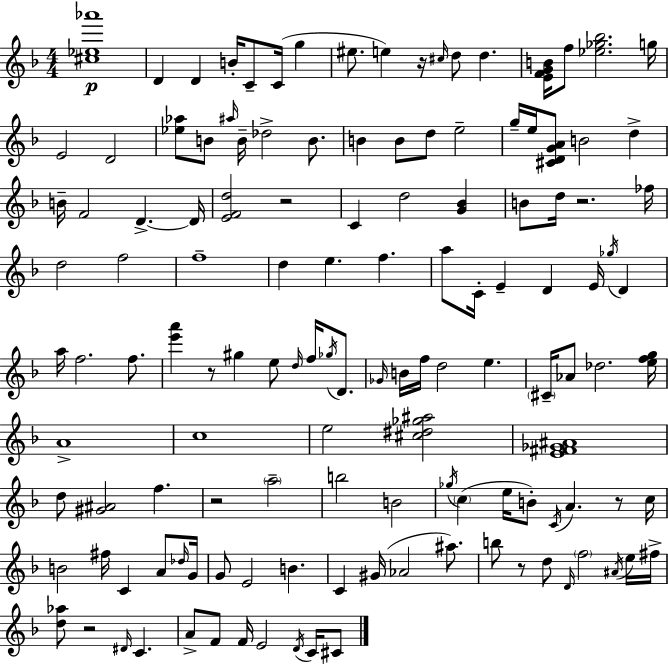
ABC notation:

X:1
T:
M:4/4
L:1/8
K:F
!p![^c_e_a']8 | D2 D2 .=B/2 !tenuto!C (C/2 g2 | ^e3/2 =e2) z/2 {^c/2} d d3 | [EFG=B]/2 f [_e_g_b]6 =g/2 |
E4 D4 | [_e_a] =B {^a/2} !tenuto!=B/2 !accent!_d4 =B3/2 | =B2 =B d !tenuto!e4 | !tenuto!g/2 e/2 [^CDGA] =B4 !accent!d2 |
!tenuto!=B/2 F4 !accent!D3- D/2 | [EFd]4 z4 | C2 d4 [GB]2 | =B d/2 z6 _f/2 |
d4 f4 | !tenuto!f8 | d2 e3 f3 | a .C/2 !tenuto!E2 D2 E/2 {/_g/2} D2 |
a/2 f6 f3/2 | [e'a']2 z ^g2 e {d/2} f/2 {/_g/2} D3/2 | {_G/2} =B/2 f/2 d4 e3 | !tenuto!^C/2 _A _d6 [efg]/2 |
!accent!A8 | c8 | e4 [^c^d_g^a]4 | [E^F_G^A]8 |
d [^G^A]4 f3 | z4 !tenuto!a4 | =b4 =B4 | {/_g/2} (c2 e/2 .=B) {/C/2} A3 z c/2 |
=B4 ^f/2 C2 A {_d/2} G/2 | G E4 =B3 | C2 (^G/2 _A4 ^a3/2) | =b z d {D/2} f4 {/^A/2} e/2 !accent!^f/2 |
[d_a] z4 {^D/2} C3 | !accent!A F F/2 E4 {/D/2} C/2 ^C |]